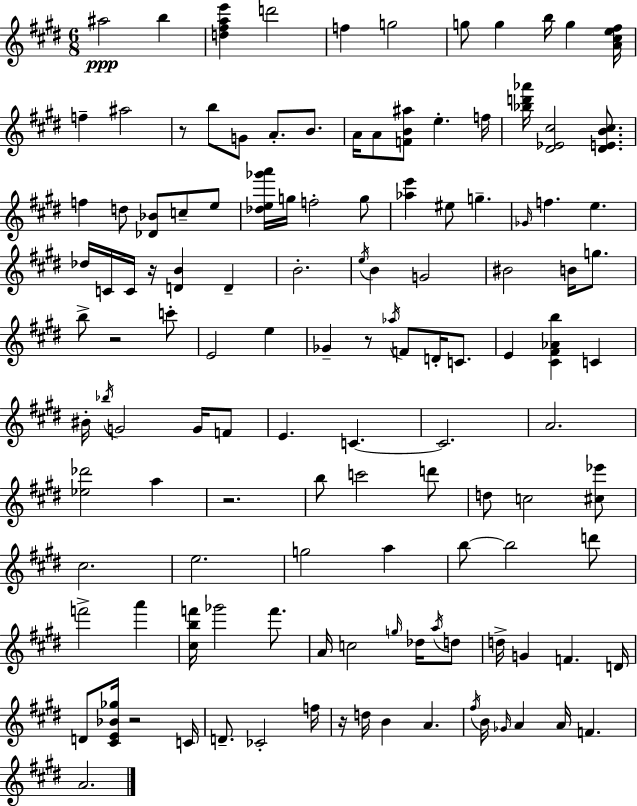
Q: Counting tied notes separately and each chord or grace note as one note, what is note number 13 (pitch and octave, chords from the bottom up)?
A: A#5